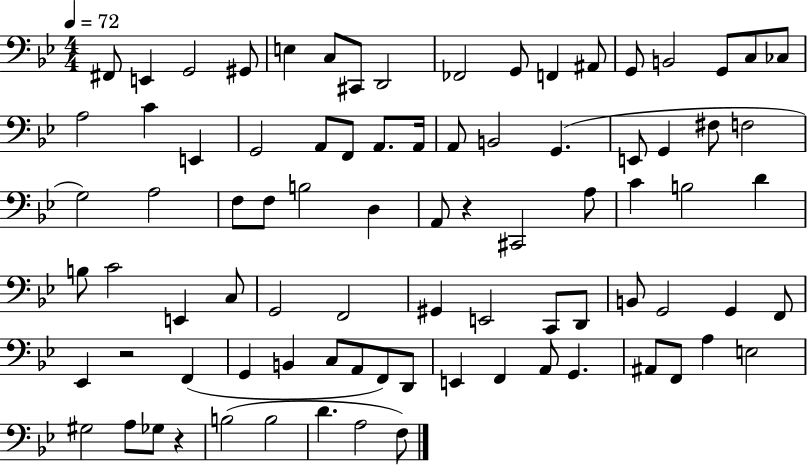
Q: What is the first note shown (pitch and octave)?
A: F#2